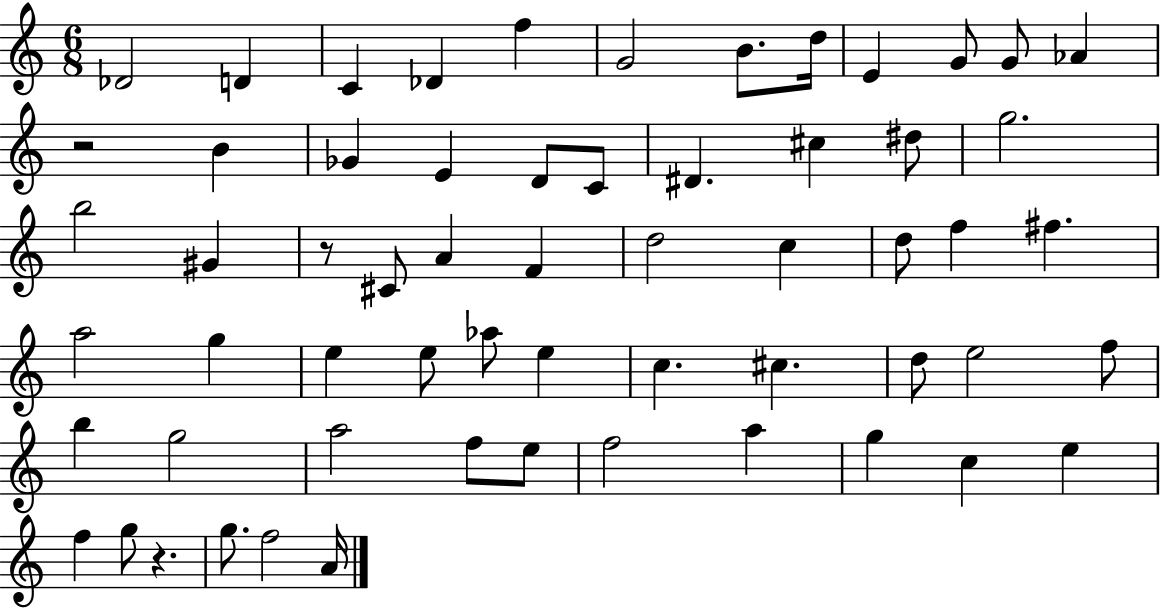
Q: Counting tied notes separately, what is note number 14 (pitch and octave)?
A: Gb4